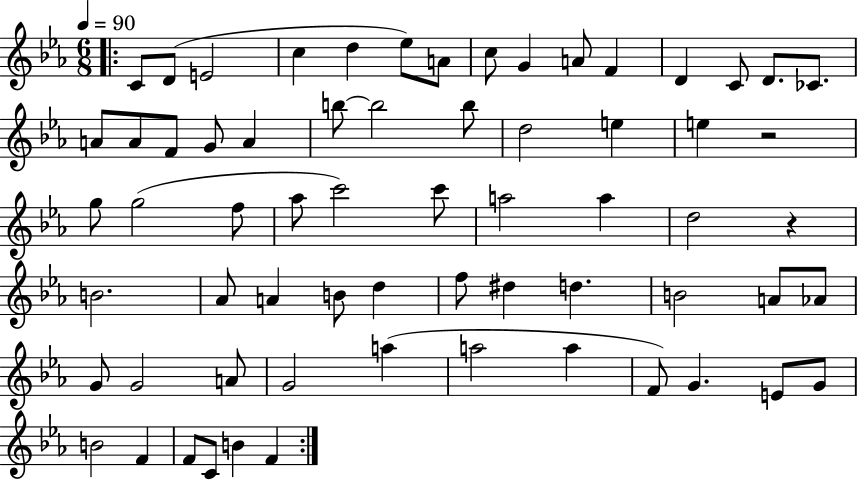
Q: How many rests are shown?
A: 2